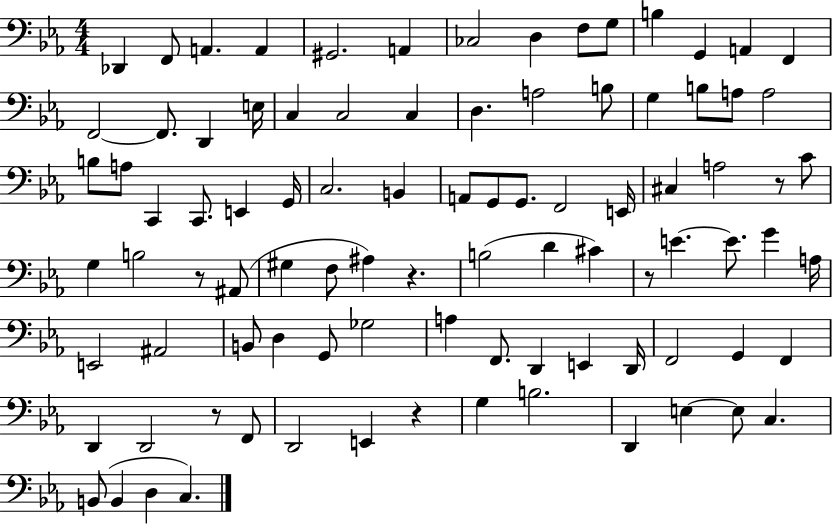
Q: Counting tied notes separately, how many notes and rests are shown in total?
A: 92